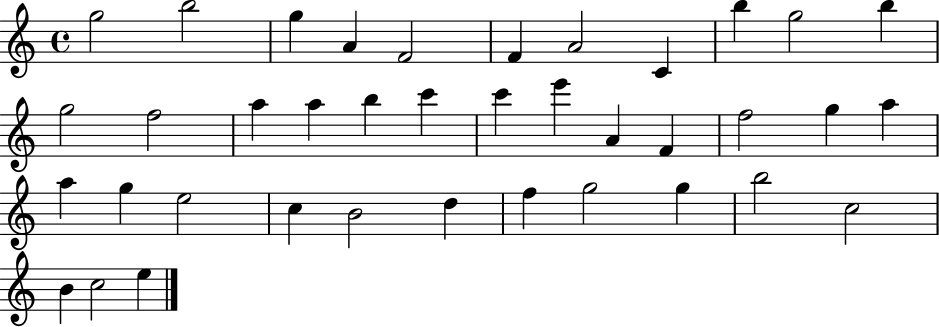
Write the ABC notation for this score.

X:1
T:
M:C
L:1/8
K:C
g4 b4 | g2 A2 F4 | F2 A4 C2 | b2 g4 b2 |
g4 f4 | a2 a2 b2 c'2 | c'2 e'2 A2 F2 | f4 g2 a2 |
a2 g2 e4 | c2 B4 d2 | f2 g4 g2 | b4 c4 |
B2 c4 e2 |]